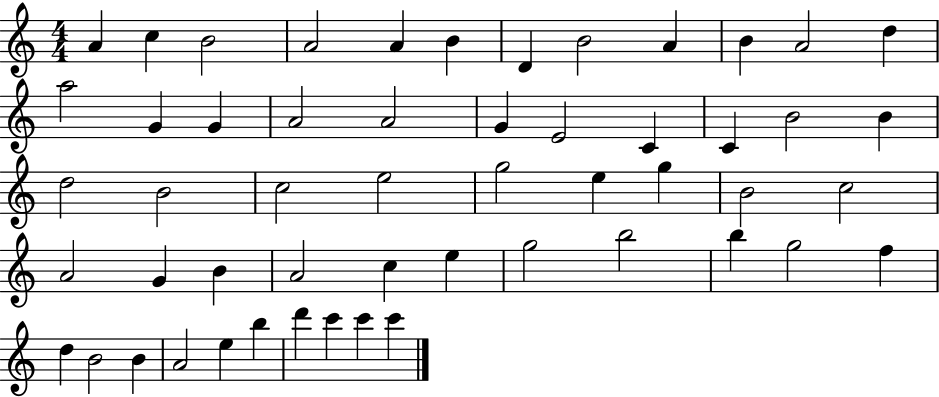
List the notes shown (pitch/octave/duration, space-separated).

A4/q C5/q B4/h A4/h A4/q B4/q D4/q B4/h A4/q B4/q A4/h D5/q A5/h G4/q G4/q A4/h A4/h G4/q E4/h C4/q C4/q B4/h B4/q D5/h B4/h C5/h E5/h G5/h E5/q G5/q B4/h C5/h A4/h G4/q B4/q A4/h C5/q E5/q G5/h B5/h B5/q G5/h F5/q D5/q B4/h B4/q A4/h E5/q B5/q D6/q C6/q C6/q C6/q